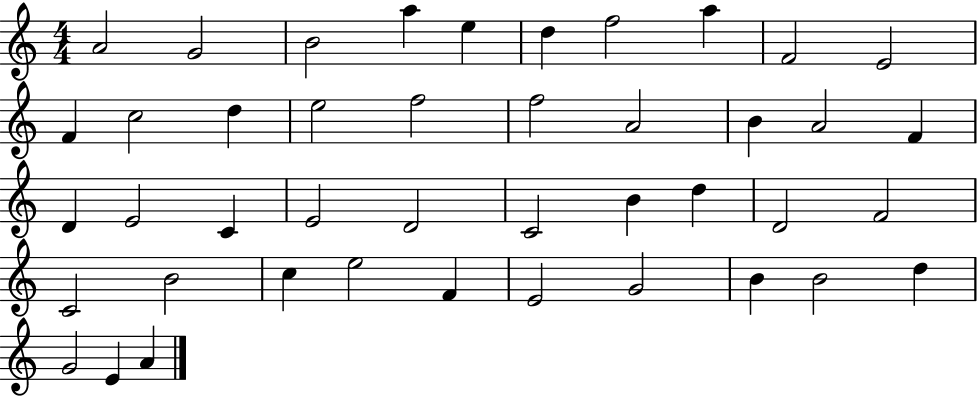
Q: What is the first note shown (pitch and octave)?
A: A4